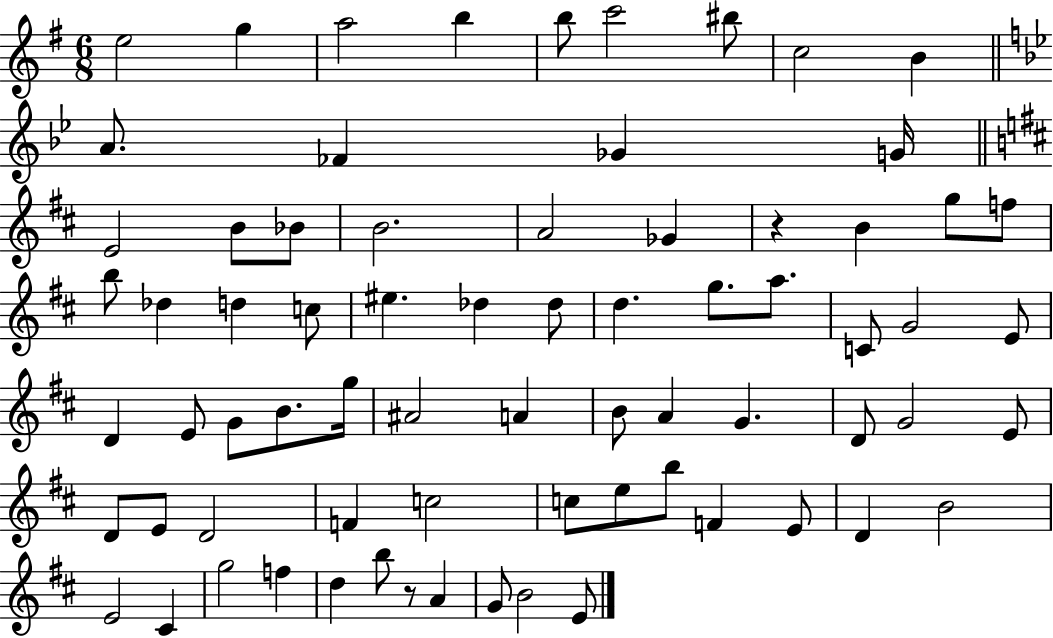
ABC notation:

X:1
T:
M:6/8
L:1/8
K:G
e4 g2 | a4 b2 | b c'4 ^b | c4 B2 ||
K:Gm
A3/2 _F2 _G2 =G/2 ||
K:Bm
E4 B _B | B6 | A4 _G2 | z2 B2 g =f |
b _d2 =d2 =c | ^e3 _d2 _d | d3 g3/2 a3/2 | =C G4 E |
D2 E G B3/2 g/2 | ^A4 =A2 | B A2 G3 | D G4 E |
D E D4 | =F2 =c4 | =c e b =F2 E | D2 B4 |
E4 C2 | g4 =f2 | d2 b z A2 | G B4 E |]